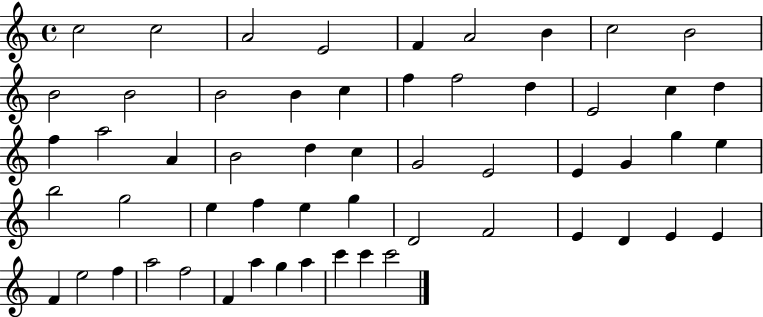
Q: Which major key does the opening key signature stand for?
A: C major